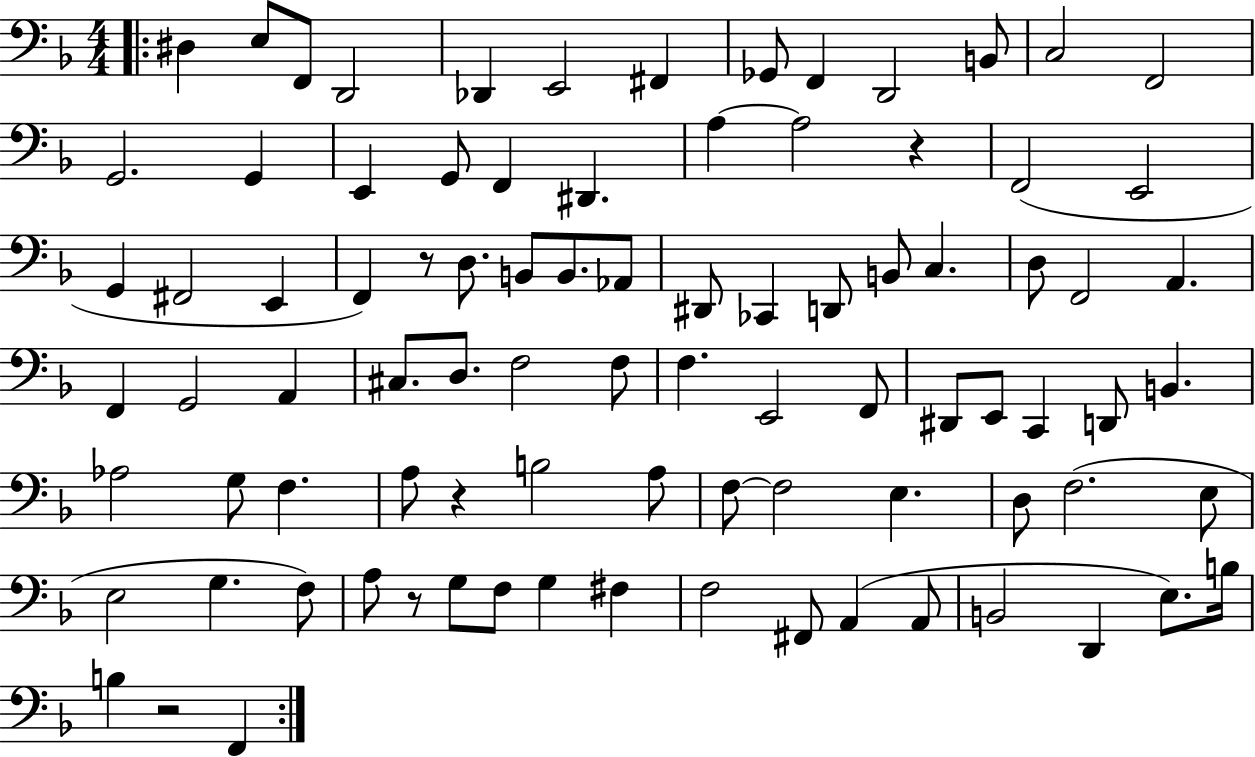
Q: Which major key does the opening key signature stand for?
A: F major